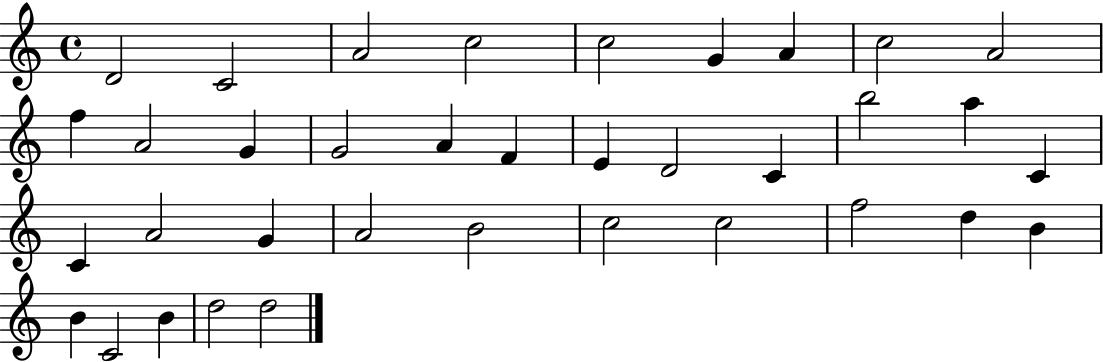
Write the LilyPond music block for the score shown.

{
  \clef treble
  \time 4/4
  \defaultTimeSignature
  \key c \major
  d'2 c'2 | a'2 c''2 | c''2 g'4 a'4 | c''2 a'2 | \break f''4 a'2 g'4 | g'2 a'4 f'4 | e'4 d'2 c'4 | b''2 a''4 c'4 | \break c'4 a'2 g'4 | a'2 b'2 | c''2 c''2 | f''2 d''4 b'4 | \break b'4 c'2 b'4 | d''2 d''2 | \bar "|."
}